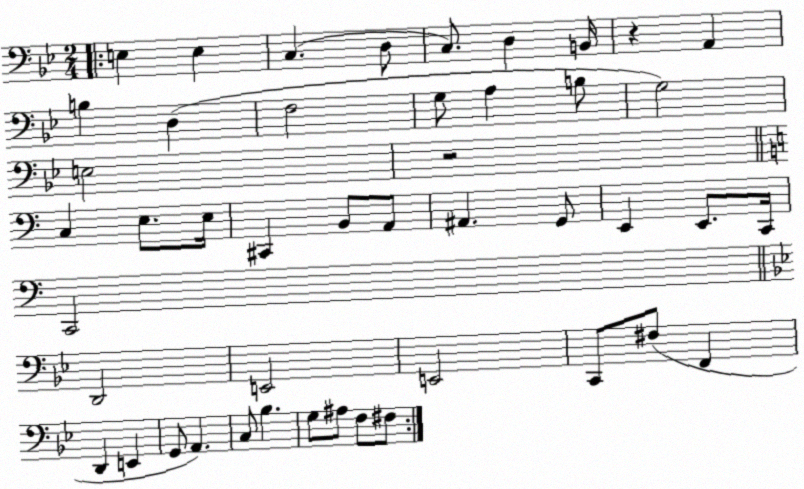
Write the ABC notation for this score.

X:1
T:
M:2/4
L:1/8
K:Bb clef=bass
|: =E,2 =E,2 | (C,3 D, | C,3/2) D,2 =B,,/2 | z2 A,,2 |
=B,2 (D,2 | F,4 | G, A,2 =B, | G,4) |
=E,4 | z4 ||
K:C clef=bass
C,2 E,3/2 E,/2 | ^C,,2 B,, A,, | ^A,,3 G,, | E,,2 E,,3/2 C,,/2 |
C,,4 ||
K:Bb clef=bass
D,,4 | =E,,4 | =E,,4 | C,, (^F, =F,,2 |
D,,2 =E,,2 | G,, A,,3) | C, B,3 | G, ^A, F, ^F, :|